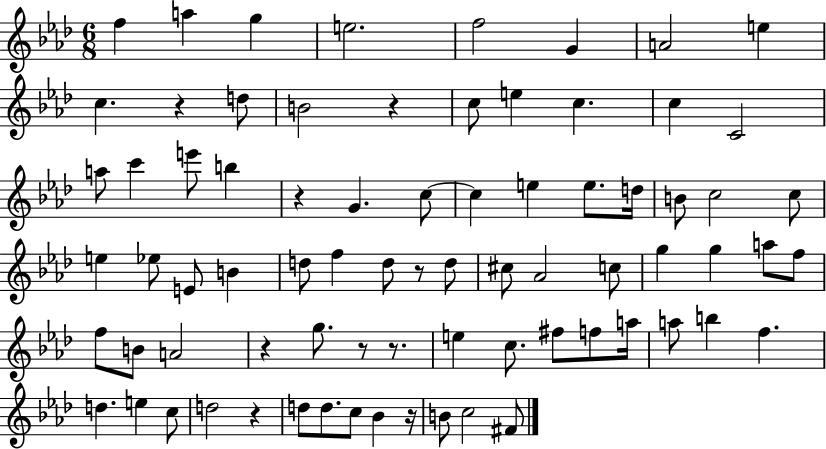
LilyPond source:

{
  \clef treble
  \numericTimeSignature
  \time 6/8
  \key aes \major
  f''4 a''4 g''4 | e''2. | f''2 g'4 | a'2 e''4 | \break c''4. r4 d''8 | b'2 r4 | c''8 e''4 c''4. | c''4 c'2 | \break a''8 c'''4 e'''8 b''4 | r4 g'4. c''8~ | c''4 e''4 e''8. d''16 | b'8 c''2 c''8 | \break e''4 ees''8 e'8 b'4 | d''8 f''4 d''8 r8 d''8 | cis''8 aes'2 c''8 | g''4 g''4 a''8 f''8 | \break f''8 b'8 a'2 | r4 g''8. r8 r8. | e''4 c''8. fis''8 f''8 a''16 | a''8 b''4 f''4. | \break d''4. e''4 c''8 | d''2 r4 | d''8 d''8. c''8 bes'4 r16 | b'8 c''2 fis'8 | \break \bar "|."
}